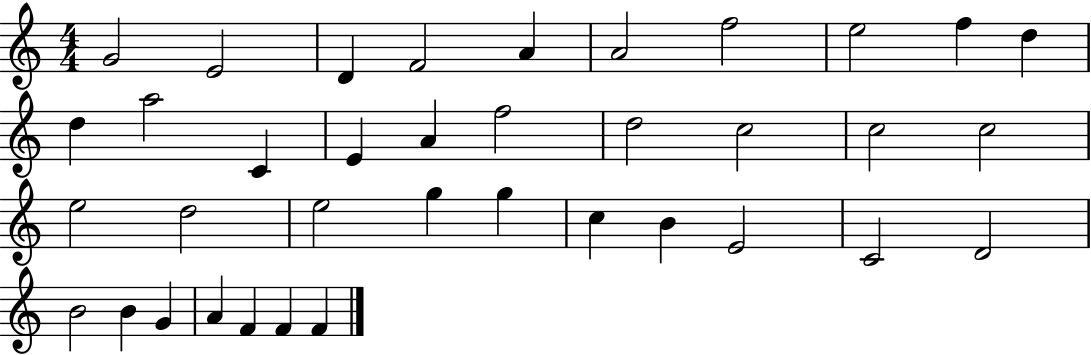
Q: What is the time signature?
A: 4/4